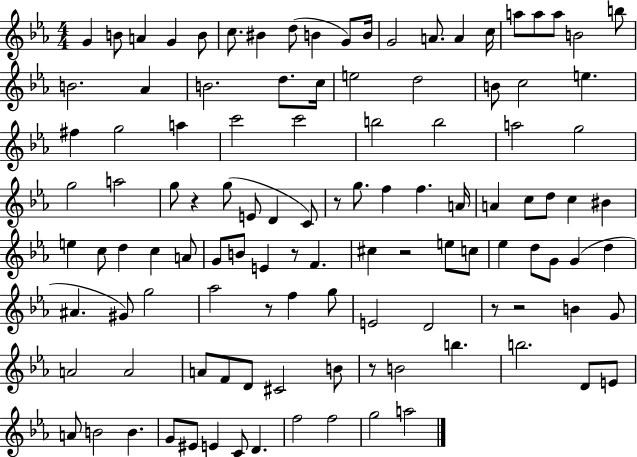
{
  \clef treble
  \numericTimeSignature
  \time 4/4
  \key ees \major
  g'4 b'8 a'4 g'4 b'8 | c''8. bis'4 d''8( b'4 g'8) b'16 | g'2 a'8. a'4 c''16 | a''8 a''8 a''8 b'2 b''8 | \break b'2. aes'4 | b'2. d''8. c''16 | e''2 d''2 | b'8 c''2 e''4. | \break fis''4 g''2 a''4 | c'''2 c'''2 | b''2 b''2 | a''2 g''2 | \break g''2 a''2 | g''8 r4 g''8( e'8 d'4 c'8) | r8 g''8. f''4 f''4. a'16 | a'4 c''8 d''8 c''4 bis'4 | \break e''4 c''8 d''4 c''4 a'8 | g'8 b'8 e'4 r8 f'4. | cis''4 r2 e''8 c''8 | ees''4 d''8 g'8 g'4( d''4 | \break ais'4. gis'8) g''2 | aes''2 r8 f''4 g''8 | e'2 d'2 | r8 r2 b'4 g'8 | \break a'2 a'2 | a'8 f'8 d'8 cis'2 b'8 | r8 b'2 b''4. | b''2. d'8 e'8 | \break a'8 b'2 b'4. | g'8 eis'8 e'4 c'8 d'4. | f''2 f''2 | g''2 a''2 | \break \bar "|."
}